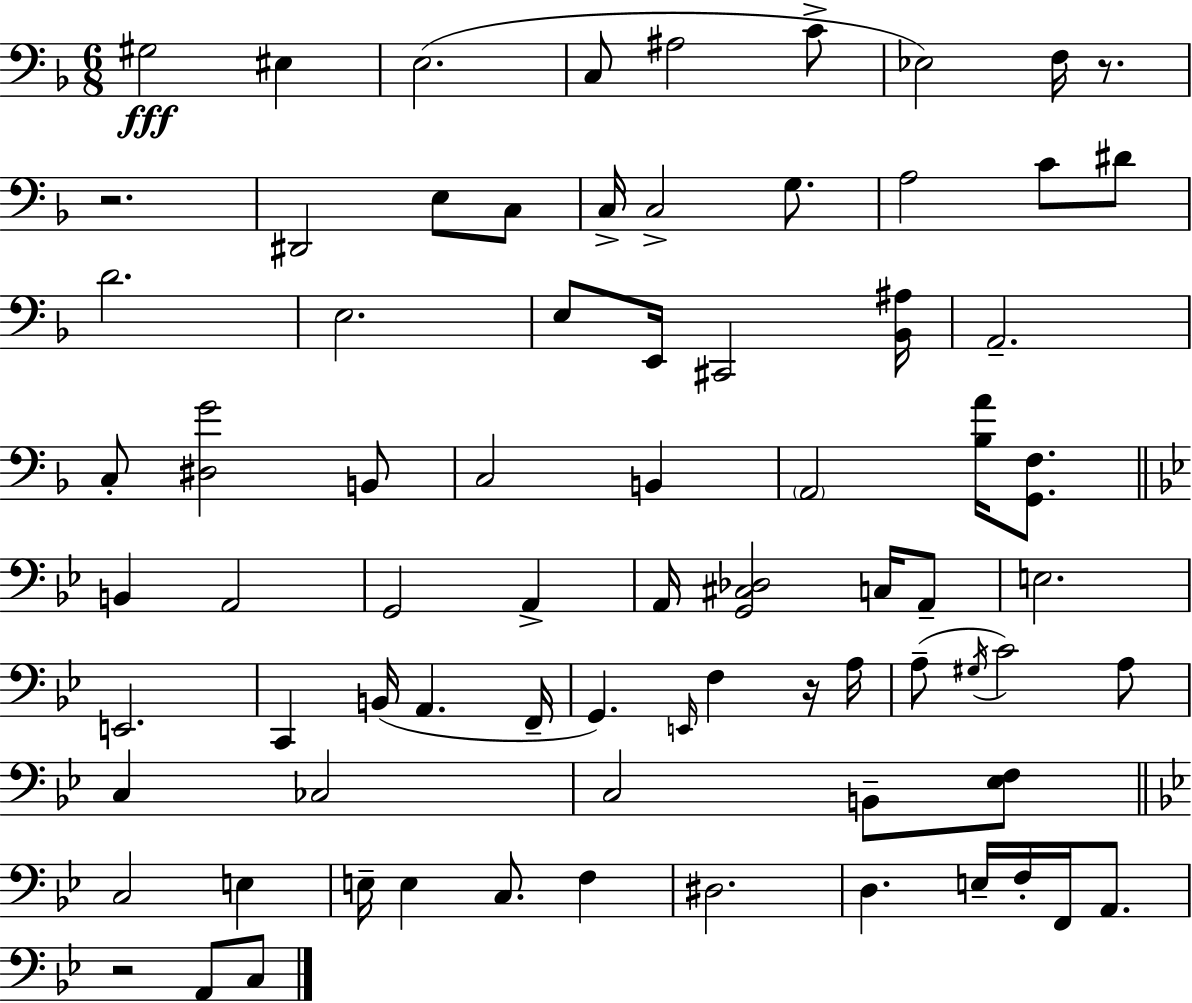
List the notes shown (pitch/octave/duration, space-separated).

G#3/h E#3/q E3/h. C3/e A#3/h C4/e Eb3/h F3/s R/e. R/h. D#2/h E3/e C3/e C3/s C3/h G3/e. A3/h C4/e D#4/e D4/h. E3/h. E3/e E2/s C#2/h [Bb2,A#3]/s A2/h. C3/e [D#3,G4]/h B2/e C3/h B2/q A2/h [Bb3,A4]/s [G2,F3]/e. B2/q A2/h G2/h A2/q A2/s [G2,C#3,Db3]/h C3/s A2/e E3/h. E2/h. C2/q B2/s A2/q. F2/s G2/q. {E2/s} F3/q R/s A3/s A3/e {G#3/s} C4/h A3/e C3/q Cb3/h C3/h B2/e [Eb3,F3]/e C3/h E3/q E3/s E3/q C3/e. F3/q D#3/h. D3/q. E3/s F3/s F2/s A2/e. R/h A2/e C3/e